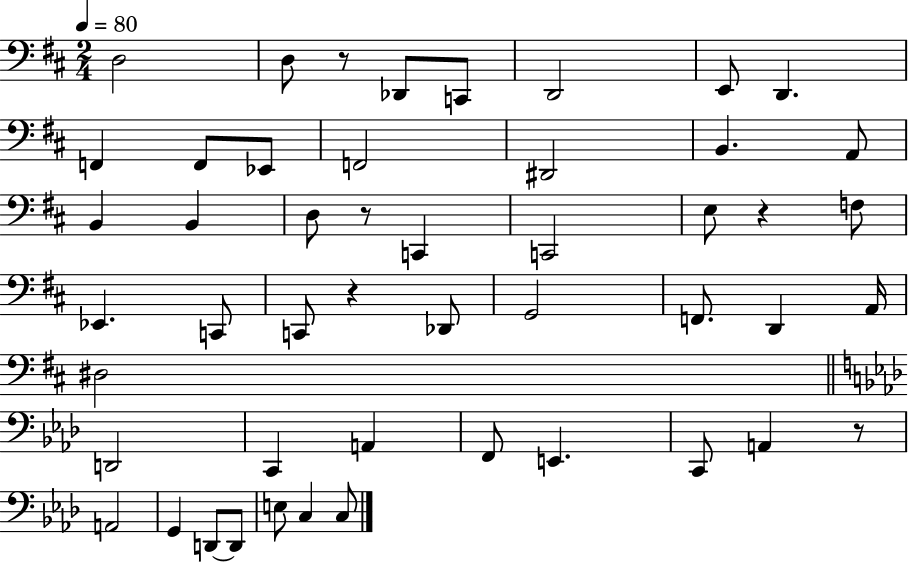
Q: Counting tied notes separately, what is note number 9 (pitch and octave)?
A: F2